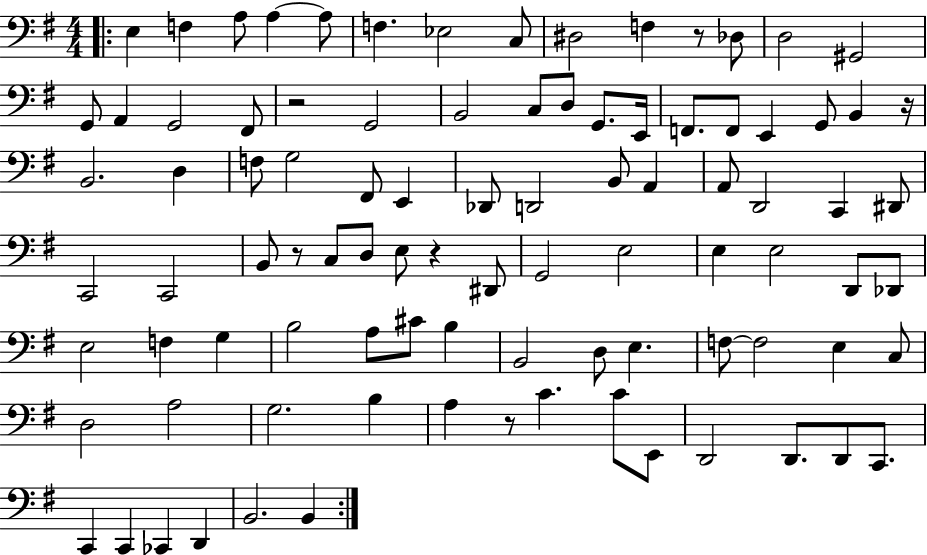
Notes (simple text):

E3/q F3/q A3/e A3/q A3/e F3/q. Eb3/h C3/e D#3/h F3/q R/e Db3/e D3/h G#2/h G2/e A2/q G2/h F#2/e R/h G2/h B2/h C3/e D3/e G2/e. E2/s F2/e. F2/e E2/q G2/e B2/q R/s B2/h. D3/q F3/e G3/h F#2/e E2/q Db2/e D2/h B2/e A2/q A2/e D2/h C2/q D#2/e C2/h C2/h B2/e R/e C3/e D3/e E3/e R/q D#2/e G2/h E3/h E3/q E3/h D2/e Db2/e E3/h F3/q G3/q B3/h A3/e C#4/e B3/q B2/h D3/e E3/q. F3/e F3/h E3/q C3/e D3/h A3/h G3/h. B3/q A3/q R/e C4/q. C4/e E2/e D2/h D2/e. D2/e C2/e. C2/q C2/q Cb2/q D2/q B2/h. B2/q